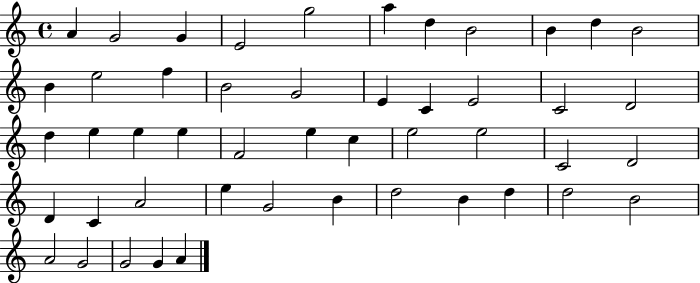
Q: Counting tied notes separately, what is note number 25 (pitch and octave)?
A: E5